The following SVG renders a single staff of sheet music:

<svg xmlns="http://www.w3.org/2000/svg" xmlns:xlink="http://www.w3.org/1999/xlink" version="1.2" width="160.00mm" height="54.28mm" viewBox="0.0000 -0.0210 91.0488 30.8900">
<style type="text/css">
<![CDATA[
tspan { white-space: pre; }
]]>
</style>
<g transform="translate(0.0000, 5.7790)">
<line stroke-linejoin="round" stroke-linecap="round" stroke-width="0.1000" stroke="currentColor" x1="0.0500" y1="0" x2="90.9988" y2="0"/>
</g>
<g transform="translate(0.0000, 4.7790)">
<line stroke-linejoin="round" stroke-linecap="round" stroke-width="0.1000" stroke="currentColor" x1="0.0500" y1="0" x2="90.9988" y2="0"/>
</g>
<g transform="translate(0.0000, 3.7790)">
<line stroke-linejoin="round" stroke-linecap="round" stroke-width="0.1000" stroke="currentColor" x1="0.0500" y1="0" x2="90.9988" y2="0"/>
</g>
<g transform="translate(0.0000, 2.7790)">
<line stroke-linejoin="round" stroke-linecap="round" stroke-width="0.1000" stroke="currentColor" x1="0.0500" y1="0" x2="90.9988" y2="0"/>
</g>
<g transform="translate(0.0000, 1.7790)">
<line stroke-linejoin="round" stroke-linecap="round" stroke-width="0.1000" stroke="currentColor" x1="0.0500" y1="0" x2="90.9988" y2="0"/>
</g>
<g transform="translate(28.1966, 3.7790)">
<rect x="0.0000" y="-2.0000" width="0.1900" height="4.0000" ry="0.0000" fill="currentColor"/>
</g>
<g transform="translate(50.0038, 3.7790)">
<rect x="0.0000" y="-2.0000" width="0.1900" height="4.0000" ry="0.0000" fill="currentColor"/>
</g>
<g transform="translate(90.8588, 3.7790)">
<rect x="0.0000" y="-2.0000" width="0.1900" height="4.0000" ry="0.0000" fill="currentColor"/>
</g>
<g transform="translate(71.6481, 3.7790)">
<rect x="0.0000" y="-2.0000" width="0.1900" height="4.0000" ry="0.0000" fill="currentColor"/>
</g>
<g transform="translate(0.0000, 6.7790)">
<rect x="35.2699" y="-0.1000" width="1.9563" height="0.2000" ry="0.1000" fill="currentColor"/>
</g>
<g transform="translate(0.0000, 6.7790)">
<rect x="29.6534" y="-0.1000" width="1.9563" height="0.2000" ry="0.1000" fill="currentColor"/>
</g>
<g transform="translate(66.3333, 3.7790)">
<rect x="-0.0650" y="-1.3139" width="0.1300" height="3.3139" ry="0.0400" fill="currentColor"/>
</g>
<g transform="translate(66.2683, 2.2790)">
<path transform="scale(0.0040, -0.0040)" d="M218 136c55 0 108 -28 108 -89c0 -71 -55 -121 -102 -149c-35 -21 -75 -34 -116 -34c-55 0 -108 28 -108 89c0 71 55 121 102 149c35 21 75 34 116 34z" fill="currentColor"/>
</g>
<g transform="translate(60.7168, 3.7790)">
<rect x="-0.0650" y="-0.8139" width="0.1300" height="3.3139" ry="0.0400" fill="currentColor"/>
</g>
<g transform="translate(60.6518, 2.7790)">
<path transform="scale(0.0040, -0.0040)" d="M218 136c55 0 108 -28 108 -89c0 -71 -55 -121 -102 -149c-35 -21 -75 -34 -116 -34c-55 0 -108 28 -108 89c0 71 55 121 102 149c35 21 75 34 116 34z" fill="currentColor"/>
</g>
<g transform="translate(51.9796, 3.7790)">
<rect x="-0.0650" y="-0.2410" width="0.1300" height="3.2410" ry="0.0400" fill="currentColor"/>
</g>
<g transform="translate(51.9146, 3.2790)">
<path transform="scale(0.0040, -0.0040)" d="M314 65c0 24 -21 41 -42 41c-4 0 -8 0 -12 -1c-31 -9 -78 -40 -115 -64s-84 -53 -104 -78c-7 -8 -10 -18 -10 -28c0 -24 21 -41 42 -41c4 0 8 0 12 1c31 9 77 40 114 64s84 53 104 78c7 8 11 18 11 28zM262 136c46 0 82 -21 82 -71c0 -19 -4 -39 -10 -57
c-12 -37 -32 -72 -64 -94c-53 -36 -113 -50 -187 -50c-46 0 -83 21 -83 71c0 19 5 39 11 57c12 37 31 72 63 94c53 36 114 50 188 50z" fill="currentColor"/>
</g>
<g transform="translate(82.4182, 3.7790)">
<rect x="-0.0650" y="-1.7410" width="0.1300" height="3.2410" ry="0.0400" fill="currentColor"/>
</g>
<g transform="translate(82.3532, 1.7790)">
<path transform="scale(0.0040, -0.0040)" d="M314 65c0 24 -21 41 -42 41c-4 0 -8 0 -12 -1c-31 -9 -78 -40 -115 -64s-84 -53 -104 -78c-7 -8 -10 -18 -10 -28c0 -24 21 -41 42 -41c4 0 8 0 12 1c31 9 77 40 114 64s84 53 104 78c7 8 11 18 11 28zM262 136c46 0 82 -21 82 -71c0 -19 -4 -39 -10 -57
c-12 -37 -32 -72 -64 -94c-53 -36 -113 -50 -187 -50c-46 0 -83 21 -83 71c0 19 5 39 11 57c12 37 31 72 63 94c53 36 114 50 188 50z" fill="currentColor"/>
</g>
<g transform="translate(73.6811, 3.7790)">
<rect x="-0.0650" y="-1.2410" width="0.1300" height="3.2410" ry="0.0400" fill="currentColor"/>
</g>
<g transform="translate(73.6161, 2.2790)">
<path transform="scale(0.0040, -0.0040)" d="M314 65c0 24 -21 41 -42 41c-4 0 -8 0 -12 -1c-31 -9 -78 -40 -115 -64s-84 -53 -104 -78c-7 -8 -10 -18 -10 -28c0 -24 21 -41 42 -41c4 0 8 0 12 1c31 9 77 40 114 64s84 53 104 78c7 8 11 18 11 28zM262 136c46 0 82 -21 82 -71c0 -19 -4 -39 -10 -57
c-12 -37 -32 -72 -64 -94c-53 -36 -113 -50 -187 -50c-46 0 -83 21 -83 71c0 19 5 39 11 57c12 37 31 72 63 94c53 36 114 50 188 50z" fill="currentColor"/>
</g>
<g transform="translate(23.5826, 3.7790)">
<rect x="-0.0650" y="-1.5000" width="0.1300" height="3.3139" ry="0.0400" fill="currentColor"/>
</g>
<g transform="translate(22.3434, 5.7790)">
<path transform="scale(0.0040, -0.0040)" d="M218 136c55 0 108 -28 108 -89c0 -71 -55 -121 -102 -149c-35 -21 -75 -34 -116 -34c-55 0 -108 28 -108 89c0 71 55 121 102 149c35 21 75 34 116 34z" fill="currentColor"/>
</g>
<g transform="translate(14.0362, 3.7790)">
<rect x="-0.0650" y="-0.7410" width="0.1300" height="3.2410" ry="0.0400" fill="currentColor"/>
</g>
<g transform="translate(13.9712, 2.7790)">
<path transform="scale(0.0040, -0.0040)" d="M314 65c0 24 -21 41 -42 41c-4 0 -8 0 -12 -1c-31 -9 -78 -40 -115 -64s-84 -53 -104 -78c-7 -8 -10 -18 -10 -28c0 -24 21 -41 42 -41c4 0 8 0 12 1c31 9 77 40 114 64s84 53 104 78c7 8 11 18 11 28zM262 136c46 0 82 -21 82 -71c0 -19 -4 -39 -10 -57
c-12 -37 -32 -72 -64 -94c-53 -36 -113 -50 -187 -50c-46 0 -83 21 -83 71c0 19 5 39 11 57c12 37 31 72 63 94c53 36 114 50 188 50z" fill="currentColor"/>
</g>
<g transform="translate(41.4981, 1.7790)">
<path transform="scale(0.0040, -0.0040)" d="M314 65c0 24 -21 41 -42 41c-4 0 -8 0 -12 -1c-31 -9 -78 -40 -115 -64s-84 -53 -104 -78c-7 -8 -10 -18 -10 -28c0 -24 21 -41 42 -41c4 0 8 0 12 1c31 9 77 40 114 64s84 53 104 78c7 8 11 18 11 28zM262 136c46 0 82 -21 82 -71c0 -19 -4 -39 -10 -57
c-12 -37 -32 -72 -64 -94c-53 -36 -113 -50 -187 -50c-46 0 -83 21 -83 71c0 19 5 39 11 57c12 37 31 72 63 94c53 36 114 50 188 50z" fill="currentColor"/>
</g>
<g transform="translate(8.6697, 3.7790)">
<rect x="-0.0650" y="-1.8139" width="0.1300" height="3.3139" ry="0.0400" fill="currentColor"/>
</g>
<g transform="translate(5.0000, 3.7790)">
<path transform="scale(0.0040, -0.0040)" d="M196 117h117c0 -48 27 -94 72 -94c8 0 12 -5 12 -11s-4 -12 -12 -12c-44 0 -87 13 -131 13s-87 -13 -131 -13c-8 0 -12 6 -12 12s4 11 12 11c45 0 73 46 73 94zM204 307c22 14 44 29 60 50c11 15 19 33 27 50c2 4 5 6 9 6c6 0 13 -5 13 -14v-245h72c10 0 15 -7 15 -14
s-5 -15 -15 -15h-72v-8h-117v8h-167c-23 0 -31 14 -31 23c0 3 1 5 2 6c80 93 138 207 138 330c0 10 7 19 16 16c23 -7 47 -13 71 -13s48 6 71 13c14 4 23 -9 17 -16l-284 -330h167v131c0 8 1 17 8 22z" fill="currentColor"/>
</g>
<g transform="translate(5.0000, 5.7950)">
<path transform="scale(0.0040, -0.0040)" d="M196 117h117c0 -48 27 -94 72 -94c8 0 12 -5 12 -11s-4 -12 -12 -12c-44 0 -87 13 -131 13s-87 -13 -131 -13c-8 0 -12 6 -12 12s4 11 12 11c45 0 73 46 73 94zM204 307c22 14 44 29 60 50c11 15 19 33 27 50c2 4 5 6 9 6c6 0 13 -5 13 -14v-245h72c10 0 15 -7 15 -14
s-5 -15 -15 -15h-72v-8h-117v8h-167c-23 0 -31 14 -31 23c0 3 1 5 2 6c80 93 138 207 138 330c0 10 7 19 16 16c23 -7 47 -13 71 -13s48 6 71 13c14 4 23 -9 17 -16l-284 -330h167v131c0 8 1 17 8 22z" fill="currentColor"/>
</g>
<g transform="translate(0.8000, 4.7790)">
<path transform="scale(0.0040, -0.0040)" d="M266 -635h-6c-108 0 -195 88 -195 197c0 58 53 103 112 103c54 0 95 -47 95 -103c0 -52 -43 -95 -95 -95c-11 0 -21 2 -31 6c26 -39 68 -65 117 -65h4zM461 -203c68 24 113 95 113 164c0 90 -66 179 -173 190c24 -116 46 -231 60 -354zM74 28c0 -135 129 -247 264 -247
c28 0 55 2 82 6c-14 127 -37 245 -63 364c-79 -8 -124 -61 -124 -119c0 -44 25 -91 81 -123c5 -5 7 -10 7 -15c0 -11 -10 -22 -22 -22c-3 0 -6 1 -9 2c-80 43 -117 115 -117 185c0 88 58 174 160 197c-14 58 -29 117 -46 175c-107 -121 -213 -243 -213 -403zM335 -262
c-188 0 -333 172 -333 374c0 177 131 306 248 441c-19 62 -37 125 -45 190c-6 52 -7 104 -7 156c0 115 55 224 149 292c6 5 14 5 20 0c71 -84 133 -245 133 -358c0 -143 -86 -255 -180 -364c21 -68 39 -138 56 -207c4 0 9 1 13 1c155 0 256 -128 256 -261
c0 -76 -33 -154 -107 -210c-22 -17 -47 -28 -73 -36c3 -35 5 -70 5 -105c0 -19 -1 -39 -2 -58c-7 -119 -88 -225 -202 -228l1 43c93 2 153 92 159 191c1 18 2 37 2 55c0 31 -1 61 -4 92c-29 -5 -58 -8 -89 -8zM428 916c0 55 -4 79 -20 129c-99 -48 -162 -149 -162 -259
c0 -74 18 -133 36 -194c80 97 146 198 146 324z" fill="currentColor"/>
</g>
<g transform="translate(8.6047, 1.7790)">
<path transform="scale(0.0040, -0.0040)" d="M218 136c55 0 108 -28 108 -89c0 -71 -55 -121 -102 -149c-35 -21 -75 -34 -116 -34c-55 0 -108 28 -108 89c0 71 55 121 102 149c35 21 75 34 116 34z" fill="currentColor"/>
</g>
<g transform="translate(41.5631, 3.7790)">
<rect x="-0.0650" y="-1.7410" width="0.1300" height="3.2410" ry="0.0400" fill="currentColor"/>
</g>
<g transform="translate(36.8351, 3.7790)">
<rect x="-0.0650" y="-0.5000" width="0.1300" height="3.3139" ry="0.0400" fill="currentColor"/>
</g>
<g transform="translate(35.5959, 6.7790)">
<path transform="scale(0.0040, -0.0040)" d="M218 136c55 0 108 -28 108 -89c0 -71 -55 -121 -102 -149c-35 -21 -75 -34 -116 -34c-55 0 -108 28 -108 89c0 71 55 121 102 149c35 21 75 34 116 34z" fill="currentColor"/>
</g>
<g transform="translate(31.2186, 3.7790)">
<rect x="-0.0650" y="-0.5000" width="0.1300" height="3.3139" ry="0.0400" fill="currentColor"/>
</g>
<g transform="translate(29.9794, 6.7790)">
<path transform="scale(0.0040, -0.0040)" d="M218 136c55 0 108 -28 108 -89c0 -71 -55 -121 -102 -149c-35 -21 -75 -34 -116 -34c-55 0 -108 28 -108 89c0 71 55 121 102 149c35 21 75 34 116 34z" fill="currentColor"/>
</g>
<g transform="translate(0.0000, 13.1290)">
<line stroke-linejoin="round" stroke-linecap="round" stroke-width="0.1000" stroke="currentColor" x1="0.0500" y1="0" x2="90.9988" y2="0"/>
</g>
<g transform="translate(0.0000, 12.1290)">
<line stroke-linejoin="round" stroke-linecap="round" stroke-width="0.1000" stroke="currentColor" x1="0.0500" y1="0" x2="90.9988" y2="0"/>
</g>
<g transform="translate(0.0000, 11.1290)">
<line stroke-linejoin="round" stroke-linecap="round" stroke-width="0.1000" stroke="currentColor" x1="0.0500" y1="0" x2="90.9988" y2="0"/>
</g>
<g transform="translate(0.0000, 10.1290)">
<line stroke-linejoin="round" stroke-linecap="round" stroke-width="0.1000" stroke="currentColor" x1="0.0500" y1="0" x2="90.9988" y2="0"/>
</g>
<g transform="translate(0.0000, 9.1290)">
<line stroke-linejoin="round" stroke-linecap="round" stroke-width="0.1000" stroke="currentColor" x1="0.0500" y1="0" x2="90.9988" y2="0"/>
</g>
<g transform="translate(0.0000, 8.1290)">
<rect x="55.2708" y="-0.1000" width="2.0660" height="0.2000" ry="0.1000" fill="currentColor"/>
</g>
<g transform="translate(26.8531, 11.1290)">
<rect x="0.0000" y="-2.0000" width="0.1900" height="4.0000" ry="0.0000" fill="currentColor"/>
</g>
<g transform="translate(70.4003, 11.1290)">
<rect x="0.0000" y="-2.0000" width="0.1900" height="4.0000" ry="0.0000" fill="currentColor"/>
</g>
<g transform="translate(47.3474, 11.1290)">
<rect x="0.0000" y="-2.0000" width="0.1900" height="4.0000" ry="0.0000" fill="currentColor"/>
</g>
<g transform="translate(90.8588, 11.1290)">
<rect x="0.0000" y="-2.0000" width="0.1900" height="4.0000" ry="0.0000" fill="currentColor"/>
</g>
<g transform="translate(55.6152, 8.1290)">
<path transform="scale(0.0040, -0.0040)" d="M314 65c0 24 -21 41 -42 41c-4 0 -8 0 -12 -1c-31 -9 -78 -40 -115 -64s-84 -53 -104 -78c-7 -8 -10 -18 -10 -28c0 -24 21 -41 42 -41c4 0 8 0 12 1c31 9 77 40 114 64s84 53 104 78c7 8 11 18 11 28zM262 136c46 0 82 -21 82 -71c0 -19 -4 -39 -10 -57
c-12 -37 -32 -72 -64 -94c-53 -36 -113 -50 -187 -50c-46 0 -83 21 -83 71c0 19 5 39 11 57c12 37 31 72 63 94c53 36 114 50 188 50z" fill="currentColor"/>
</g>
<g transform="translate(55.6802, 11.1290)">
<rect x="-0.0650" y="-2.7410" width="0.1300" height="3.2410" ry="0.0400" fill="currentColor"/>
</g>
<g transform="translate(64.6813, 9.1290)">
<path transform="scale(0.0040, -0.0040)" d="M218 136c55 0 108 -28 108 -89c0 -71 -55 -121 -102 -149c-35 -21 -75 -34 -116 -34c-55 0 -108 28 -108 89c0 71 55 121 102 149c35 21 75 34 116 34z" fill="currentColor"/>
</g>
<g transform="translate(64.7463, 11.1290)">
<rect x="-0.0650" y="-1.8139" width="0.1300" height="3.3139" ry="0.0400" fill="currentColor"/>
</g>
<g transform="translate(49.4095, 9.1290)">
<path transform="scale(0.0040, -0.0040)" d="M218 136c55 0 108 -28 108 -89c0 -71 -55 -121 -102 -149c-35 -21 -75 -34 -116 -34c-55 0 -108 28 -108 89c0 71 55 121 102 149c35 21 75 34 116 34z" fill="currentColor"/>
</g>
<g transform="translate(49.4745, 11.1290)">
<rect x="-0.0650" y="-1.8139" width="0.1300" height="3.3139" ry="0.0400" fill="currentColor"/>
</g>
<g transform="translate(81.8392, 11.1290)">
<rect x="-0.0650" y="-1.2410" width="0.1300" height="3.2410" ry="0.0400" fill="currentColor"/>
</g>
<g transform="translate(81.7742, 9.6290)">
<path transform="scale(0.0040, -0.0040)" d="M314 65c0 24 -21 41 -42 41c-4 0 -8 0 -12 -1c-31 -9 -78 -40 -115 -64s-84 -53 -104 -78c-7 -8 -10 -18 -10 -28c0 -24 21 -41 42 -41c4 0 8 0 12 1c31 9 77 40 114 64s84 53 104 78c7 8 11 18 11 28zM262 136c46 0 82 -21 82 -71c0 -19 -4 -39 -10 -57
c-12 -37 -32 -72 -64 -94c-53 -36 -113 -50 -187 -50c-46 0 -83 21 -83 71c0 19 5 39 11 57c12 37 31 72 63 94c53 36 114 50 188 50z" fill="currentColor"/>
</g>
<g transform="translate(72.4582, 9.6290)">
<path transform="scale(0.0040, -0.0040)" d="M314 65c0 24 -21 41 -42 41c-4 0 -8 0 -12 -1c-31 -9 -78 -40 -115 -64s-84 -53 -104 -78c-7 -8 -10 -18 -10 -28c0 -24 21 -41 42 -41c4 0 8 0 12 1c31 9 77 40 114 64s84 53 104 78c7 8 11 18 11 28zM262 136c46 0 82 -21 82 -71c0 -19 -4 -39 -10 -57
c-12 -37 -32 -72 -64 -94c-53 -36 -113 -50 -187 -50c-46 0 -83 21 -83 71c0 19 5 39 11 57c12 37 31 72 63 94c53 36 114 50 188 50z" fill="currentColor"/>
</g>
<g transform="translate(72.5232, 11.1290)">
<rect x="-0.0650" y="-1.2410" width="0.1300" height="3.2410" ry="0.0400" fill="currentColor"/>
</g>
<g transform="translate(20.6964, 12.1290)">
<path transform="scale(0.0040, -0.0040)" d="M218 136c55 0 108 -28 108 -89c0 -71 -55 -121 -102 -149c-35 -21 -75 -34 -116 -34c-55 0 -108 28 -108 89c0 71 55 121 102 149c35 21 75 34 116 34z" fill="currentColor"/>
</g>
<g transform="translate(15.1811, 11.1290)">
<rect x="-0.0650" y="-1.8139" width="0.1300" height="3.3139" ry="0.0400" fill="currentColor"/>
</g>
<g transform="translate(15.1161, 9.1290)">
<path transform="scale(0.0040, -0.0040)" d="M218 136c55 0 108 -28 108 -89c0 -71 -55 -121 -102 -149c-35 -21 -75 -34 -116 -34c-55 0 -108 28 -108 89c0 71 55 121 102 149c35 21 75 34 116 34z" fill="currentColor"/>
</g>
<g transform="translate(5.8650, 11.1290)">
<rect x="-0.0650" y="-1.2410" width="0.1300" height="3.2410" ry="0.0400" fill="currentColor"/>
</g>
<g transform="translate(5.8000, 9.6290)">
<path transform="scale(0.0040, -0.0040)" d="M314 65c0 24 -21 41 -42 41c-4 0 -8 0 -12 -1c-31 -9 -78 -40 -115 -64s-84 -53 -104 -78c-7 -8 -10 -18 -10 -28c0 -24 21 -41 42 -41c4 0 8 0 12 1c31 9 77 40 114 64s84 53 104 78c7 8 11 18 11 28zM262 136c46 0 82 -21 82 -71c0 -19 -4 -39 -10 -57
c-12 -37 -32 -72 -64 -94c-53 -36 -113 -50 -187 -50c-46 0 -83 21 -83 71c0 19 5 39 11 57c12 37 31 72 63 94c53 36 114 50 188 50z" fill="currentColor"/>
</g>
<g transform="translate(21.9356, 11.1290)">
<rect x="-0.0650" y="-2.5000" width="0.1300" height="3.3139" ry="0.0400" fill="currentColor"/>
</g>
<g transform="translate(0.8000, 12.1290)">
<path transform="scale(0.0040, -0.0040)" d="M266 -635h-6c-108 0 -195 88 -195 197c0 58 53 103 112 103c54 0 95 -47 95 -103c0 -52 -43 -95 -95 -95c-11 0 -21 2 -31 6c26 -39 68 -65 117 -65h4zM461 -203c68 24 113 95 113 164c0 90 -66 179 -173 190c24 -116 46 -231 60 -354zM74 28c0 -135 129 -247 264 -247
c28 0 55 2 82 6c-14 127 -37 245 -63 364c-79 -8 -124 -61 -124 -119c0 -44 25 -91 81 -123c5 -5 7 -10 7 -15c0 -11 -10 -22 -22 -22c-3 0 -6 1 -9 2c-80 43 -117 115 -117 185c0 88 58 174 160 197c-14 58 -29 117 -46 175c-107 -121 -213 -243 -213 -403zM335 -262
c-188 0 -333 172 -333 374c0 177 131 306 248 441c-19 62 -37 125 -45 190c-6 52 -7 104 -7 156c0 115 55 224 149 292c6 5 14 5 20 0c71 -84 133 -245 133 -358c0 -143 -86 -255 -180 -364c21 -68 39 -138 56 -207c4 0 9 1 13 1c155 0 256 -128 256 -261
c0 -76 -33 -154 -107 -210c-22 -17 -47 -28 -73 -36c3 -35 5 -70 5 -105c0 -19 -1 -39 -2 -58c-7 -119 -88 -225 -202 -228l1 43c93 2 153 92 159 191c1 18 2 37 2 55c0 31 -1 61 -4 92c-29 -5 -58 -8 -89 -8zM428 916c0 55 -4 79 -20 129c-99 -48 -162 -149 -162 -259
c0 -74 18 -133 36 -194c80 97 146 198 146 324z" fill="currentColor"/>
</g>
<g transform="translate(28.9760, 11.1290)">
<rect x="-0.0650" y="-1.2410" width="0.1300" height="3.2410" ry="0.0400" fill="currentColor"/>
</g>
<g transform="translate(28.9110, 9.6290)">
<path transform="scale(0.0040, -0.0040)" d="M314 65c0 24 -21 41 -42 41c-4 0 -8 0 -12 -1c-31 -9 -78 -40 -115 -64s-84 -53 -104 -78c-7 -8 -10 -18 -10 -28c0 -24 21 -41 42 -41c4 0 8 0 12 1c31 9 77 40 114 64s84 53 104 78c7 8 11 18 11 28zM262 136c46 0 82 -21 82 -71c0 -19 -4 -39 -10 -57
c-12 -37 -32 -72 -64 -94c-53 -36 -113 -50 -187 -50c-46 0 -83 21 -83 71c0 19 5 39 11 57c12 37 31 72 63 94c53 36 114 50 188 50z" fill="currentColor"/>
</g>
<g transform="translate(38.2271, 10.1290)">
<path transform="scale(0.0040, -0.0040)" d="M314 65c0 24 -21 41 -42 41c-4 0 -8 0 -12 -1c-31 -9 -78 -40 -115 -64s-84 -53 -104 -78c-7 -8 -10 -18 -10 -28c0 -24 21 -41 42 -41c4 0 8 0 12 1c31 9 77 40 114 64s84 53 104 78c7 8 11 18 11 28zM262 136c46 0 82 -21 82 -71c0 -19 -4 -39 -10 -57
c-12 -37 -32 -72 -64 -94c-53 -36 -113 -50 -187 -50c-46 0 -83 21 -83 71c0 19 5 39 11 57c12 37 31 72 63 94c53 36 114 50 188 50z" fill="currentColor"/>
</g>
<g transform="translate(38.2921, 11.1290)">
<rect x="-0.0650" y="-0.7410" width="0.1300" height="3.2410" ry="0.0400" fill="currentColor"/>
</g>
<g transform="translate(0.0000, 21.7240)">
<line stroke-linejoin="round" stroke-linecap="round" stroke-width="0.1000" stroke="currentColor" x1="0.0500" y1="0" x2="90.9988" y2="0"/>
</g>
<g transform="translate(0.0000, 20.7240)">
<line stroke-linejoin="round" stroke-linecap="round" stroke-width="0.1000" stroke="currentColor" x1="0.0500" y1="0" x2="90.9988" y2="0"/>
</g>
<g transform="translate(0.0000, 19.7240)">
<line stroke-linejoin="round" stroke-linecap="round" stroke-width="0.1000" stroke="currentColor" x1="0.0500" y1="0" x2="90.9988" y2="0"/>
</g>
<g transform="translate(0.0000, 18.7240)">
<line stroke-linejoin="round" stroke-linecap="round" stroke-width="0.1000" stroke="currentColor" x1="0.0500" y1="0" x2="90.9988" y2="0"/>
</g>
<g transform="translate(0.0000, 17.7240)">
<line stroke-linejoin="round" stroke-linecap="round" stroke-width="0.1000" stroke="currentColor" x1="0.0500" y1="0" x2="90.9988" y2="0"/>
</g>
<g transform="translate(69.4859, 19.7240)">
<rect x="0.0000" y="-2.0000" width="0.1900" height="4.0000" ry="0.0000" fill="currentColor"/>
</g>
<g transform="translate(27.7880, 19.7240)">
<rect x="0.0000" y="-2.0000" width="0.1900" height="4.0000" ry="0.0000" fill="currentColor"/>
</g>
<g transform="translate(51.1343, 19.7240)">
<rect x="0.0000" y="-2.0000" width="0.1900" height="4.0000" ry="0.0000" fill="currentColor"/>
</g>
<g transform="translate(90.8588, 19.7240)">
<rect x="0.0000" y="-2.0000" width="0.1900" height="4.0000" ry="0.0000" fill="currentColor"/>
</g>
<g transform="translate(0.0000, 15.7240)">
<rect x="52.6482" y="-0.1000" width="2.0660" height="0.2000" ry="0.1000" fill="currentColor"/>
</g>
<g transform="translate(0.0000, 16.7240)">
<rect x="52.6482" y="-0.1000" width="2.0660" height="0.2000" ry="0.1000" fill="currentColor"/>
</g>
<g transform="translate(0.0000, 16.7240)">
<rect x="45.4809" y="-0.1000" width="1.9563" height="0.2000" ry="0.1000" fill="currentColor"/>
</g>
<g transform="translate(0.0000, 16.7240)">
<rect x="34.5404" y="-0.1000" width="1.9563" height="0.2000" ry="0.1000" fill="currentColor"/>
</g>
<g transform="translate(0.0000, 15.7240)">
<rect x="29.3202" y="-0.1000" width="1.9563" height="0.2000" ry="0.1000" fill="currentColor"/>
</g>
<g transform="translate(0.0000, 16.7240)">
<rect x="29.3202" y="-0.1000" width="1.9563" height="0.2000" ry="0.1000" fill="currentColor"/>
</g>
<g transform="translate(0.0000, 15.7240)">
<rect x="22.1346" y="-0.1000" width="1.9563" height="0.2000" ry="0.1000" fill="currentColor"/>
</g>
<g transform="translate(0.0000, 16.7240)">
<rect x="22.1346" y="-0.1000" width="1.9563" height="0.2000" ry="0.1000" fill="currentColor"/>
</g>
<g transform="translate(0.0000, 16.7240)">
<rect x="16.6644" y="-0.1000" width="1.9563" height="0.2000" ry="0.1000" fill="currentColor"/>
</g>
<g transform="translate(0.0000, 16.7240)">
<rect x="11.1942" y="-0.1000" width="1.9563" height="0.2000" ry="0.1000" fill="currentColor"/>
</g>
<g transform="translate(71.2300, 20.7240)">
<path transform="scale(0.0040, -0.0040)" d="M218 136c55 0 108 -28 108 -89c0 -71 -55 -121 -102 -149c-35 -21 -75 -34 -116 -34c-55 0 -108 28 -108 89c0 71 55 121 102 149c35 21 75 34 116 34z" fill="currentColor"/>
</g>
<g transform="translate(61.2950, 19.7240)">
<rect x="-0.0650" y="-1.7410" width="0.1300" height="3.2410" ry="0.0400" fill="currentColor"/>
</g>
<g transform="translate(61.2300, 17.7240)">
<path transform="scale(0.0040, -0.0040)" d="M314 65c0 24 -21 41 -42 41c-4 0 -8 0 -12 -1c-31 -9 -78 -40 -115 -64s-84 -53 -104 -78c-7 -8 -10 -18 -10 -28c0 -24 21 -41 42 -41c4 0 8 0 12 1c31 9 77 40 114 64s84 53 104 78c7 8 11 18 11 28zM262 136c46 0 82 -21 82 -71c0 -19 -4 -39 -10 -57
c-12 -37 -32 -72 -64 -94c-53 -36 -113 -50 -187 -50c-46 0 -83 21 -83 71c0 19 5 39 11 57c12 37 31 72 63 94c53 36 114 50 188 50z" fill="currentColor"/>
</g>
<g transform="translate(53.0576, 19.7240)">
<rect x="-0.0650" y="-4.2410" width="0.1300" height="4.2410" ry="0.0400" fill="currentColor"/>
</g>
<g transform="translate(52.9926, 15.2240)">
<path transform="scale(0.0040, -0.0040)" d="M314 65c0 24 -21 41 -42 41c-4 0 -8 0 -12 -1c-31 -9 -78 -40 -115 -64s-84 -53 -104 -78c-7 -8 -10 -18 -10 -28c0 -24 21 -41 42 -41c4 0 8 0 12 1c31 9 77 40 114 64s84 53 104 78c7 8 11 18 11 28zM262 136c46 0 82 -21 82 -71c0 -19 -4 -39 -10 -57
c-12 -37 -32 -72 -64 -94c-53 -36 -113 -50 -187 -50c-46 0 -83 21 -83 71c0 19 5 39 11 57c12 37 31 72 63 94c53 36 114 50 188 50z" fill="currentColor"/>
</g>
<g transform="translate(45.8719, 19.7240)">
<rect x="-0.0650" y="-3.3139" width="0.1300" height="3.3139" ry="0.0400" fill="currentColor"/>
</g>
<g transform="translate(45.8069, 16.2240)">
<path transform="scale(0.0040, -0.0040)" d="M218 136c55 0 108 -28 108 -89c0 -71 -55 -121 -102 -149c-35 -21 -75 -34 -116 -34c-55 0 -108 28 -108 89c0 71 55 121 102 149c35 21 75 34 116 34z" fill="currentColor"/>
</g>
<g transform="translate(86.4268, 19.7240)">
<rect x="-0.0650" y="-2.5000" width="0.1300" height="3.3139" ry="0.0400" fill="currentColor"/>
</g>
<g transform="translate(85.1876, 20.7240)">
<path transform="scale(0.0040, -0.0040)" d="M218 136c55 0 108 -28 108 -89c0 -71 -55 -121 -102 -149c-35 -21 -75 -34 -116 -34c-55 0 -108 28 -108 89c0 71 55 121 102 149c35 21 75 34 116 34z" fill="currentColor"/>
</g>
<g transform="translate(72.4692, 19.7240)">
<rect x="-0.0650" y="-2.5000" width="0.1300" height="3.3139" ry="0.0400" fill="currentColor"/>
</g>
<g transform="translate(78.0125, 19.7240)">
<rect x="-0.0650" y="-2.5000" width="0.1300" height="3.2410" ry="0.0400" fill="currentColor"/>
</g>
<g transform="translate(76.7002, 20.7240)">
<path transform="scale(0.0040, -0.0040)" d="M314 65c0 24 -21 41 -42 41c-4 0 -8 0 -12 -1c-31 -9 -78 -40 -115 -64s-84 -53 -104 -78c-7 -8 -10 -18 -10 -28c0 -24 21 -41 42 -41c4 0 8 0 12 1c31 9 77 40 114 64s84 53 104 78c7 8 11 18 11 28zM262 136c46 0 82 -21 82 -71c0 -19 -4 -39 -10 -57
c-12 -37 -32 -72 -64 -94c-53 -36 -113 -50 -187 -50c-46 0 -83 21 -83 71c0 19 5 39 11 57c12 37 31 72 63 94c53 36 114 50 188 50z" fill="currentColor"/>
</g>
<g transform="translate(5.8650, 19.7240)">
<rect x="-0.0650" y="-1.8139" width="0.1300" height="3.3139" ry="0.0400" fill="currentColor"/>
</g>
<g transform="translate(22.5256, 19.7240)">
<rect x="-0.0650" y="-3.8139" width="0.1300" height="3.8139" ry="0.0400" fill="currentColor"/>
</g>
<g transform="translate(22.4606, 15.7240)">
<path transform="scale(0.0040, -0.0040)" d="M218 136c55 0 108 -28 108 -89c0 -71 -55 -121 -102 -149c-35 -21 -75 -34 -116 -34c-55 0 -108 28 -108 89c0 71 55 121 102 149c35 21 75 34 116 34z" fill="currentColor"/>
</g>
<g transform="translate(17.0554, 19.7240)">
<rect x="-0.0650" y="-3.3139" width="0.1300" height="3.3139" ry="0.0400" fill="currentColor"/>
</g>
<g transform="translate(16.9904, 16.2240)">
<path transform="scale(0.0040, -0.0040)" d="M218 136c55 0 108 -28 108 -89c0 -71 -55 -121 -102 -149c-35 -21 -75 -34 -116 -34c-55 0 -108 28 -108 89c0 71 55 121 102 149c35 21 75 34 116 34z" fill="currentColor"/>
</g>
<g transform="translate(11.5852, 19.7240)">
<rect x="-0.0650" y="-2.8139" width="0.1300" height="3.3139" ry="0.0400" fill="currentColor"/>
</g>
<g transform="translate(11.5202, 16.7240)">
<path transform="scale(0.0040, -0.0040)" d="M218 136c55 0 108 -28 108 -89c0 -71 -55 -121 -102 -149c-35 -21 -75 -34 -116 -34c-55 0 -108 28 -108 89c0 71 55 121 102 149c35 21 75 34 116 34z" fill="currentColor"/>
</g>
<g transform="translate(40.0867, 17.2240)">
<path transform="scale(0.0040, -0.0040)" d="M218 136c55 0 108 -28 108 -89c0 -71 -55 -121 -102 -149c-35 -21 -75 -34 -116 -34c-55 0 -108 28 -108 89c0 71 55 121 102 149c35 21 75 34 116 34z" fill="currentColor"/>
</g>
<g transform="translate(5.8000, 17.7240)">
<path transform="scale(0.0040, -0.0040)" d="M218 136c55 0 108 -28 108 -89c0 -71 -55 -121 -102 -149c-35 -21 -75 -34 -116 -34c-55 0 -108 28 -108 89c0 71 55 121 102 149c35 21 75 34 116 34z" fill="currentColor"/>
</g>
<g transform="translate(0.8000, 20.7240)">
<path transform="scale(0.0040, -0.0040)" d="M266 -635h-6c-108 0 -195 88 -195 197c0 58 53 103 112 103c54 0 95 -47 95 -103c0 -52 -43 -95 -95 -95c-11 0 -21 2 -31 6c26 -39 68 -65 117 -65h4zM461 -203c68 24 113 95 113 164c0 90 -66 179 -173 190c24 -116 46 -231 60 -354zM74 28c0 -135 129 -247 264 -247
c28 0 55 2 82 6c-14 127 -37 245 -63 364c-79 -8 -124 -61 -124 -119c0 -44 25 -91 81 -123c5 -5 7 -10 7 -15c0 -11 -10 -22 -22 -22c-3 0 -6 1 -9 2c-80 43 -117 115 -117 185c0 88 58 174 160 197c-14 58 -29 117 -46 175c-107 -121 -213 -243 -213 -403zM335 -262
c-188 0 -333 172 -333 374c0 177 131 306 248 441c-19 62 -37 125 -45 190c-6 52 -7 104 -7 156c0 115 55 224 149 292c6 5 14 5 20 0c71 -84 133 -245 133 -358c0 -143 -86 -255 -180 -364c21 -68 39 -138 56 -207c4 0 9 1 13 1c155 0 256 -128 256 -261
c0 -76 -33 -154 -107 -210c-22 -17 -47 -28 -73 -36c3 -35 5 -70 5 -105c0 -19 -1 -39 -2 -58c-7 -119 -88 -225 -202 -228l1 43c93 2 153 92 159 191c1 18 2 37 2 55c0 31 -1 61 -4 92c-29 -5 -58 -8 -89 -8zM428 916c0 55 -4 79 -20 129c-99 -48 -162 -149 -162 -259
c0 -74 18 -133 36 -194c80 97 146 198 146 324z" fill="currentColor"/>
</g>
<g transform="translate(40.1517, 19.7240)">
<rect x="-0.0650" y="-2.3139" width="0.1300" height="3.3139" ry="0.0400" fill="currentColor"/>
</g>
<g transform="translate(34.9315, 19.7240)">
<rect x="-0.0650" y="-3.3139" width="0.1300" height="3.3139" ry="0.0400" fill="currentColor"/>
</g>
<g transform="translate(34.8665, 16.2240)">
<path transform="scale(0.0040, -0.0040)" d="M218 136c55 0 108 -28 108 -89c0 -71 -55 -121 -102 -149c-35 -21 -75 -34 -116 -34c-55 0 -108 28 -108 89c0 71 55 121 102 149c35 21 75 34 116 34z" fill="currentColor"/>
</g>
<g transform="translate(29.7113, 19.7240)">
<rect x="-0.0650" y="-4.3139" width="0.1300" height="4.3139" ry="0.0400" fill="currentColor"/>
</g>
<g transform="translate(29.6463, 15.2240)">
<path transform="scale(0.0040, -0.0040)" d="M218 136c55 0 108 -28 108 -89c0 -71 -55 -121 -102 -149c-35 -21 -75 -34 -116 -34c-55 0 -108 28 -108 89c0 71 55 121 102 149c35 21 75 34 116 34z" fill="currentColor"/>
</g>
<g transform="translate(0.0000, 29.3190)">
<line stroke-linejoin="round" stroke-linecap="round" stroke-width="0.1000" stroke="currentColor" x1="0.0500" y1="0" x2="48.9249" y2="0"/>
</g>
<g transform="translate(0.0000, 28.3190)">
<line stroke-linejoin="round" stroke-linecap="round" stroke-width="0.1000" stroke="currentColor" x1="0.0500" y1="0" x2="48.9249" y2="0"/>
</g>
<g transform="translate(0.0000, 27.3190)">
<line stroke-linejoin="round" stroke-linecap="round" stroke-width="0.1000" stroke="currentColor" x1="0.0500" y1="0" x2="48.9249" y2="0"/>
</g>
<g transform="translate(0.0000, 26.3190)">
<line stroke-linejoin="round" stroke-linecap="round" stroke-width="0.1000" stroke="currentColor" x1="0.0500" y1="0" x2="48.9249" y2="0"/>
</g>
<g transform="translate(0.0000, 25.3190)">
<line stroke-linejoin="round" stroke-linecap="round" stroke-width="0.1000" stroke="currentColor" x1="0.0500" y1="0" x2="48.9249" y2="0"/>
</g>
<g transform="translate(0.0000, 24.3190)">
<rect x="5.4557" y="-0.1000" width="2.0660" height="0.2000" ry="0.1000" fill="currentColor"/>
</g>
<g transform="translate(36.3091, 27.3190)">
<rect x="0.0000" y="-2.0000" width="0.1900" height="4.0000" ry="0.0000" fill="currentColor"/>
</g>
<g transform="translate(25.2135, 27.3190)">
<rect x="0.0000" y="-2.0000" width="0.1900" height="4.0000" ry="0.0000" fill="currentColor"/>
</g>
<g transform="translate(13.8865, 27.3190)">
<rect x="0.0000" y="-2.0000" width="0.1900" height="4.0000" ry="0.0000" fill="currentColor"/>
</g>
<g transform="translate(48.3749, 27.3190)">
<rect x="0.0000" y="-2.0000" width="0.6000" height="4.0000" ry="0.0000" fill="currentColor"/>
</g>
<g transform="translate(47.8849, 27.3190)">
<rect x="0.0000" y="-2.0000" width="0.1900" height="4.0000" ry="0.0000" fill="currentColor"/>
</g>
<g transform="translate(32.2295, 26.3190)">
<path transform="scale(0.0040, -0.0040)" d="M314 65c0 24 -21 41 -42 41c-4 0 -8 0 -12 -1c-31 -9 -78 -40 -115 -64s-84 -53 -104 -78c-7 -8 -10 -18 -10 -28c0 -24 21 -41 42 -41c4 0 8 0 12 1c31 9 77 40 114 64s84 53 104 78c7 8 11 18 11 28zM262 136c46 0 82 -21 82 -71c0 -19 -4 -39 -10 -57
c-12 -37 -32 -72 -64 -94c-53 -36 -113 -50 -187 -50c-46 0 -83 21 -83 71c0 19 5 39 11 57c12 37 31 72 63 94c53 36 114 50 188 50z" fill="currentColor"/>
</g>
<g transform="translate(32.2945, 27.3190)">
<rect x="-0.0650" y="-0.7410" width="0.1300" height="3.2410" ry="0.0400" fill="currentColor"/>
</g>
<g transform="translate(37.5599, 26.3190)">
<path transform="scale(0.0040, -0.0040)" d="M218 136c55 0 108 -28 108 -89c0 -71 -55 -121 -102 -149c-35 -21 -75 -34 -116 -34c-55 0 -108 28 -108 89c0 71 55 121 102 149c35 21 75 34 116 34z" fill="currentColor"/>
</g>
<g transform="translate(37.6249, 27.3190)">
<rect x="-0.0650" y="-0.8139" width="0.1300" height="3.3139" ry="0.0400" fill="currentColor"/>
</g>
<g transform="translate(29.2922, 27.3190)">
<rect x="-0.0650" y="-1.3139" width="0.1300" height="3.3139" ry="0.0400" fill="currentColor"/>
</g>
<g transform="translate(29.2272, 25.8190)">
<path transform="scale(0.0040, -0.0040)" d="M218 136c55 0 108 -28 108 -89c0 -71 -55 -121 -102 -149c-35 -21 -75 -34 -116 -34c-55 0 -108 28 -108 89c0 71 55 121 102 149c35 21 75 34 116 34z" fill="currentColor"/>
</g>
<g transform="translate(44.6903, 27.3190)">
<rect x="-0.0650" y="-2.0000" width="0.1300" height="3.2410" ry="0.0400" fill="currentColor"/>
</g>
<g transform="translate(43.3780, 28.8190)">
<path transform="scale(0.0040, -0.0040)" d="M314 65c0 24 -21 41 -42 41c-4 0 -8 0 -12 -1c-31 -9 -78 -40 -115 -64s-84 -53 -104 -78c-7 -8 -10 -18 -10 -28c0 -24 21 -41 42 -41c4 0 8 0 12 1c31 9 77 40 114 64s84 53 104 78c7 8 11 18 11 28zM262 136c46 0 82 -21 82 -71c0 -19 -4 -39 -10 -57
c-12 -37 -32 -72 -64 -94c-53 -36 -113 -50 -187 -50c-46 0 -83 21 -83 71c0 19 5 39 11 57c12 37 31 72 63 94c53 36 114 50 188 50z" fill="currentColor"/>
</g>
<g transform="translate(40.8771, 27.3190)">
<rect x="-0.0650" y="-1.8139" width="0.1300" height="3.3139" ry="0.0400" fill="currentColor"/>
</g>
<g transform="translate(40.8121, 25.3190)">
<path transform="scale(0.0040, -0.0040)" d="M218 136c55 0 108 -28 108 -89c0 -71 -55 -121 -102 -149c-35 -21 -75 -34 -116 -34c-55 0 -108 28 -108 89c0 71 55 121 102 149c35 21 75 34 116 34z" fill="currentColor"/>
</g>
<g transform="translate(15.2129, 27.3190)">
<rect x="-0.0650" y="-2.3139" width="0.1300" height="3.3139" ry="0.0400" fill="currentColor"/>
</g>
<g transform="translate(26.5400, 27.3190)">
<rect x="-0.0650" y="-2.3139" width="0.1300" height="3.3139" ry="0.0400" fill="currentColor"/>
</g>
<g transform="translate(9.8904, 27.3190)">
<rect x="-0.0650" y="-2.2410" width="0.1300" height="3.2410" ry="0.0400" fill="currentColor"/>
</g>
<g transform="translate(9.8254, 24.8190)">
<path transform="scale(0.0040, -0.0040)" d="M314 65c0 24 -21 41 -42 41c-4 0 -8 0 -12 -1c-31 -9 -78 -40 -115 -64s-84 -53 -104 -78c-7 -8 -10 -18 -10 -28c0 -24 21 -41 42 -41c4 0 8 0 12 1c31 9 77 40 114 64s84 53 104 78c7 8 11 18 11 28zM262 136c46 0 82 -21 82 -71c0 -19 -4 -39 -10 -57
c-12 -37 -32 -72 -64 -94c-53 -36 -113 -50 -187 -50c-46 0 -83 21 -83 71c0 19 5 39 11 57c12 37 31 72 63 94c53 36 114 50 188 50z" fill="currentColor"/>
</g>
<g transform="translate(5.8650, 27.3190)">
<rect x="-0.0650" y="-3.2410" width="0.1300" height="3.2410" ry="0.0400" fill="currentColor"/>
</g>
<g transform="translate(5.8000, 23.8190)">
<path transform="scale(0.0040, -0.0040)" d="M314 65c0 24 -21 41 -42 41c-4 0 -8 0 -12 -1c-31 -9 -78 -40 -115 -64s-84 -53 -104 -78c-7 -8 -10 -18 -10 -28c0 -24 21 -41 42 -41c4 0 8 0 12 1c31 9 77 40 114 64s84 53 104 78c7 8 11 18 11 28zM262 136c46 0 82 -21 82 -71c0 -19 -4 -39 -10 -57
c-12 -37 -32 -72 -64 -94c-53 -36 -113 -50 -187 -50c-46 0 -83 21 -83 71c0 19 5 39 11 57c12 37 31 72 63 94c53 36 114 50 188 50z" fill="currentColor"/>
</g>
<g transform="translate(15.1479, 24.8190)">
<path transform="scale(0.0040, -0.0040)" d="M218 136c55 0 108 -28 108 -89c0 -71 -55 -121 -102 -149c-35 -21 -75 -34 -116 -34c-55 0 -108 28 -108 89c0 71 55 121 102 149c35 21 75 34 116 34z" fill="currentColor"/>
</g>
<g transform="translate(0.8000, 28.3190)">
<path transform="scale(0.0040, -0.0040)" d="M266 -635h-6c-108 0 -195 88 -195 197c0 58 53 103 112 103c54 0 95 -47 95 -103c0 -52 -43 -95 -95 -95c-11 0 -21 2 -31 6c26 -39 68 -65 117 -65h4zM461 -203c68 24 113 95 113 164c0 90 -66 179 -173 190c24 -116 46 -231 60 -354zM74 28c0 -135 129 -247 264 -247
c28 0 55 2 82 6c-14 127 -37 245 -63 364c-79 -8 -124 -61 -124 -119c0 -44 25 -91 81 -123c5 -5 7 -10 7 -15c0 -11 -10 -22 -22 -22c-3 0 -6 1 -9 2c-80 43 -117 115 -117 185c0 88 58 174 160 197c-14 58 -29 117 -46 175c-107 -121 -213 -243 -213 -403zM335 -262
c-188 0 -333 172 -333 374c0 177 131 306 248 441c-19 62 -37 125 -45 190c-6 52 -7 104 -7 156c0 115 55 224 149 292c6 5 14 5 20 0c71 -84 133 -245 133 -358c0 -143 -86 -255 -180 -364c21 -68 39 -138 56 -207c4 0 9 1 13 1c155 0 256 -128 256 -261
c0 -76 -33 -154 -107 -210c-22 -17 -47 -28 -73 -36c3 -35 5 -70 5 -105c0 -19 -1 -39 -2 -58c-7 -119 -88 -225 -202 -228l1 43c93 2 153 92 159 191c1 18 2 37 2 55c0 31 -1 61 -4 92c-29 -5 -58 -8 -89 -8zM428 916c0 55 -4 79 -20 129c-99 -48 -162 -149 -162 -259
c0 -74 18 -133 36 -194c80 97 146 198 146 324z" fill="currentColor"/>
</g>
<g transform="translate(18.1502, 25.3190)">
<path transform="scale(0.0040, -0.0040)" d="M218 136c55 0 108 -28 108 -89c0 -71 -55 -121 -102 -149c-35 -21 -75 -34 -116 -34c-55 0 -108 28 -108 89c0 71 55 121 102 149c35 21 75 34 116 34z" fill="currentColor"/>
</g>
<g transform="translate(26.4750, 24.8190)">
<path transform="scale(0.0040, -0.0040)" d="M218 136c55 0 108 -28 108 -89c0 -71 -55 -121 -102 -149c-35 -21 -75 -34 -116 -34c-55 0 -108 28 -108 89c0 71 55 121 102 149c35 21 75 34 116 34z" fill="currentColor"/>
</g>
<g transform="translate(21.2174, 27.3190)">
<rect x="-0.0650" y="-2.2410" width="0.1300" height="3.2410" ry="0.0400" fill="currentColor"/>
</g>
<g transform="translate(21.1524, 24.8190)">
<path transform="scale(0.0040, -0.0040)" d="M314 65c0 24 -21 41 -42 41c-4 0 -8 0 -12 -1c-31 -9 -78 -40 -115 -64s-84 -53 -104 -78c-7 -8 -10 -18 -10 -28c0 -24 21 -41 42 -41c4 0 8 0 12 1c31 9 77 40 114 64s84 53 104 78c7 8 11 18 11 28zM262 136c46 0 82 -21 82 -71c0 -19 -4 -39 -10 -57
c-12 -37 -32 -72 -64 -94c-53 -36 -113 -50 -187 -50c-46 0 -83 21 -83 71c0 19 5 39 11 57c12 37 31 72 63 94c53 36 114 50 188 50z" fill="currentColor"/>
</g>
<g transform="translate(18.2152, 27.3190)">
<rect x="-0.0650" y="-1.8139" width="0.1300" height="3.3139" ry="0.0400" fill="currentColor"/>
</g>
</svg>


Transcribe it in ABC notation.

X:1
T:
M:4/4
L:1/8
K:C
f2 d4 E2 | C2 C2 f4 | c4 d2 e2 | e4 f4 |
e4 f2 G2 | e4 d4 | f2 a4 f2 | e4 e4 |
f2 a2 b2 c'2 | d'2 b2 g2 b2 | d'4 f4 | G2 G4 G2 |
b4 g4 | g2 f2 g4 | g2 e2 d4 | d2 f2 F4 |]